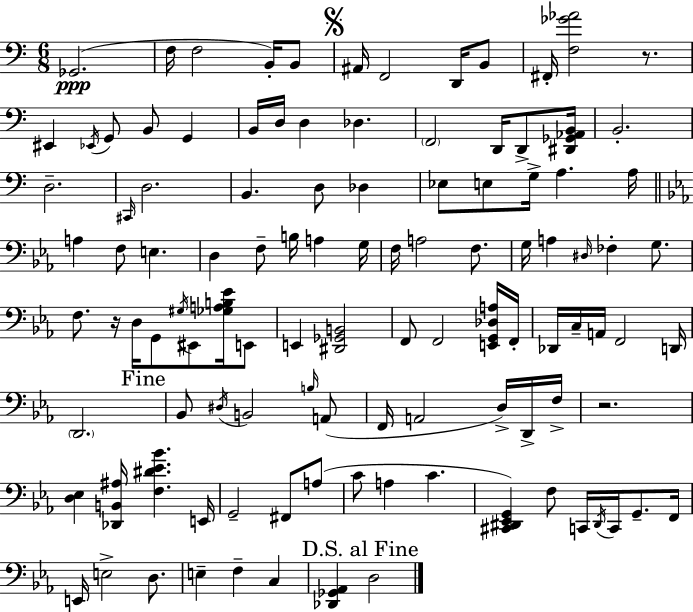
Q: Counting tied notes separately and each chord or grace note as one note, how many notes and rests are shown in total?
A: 109